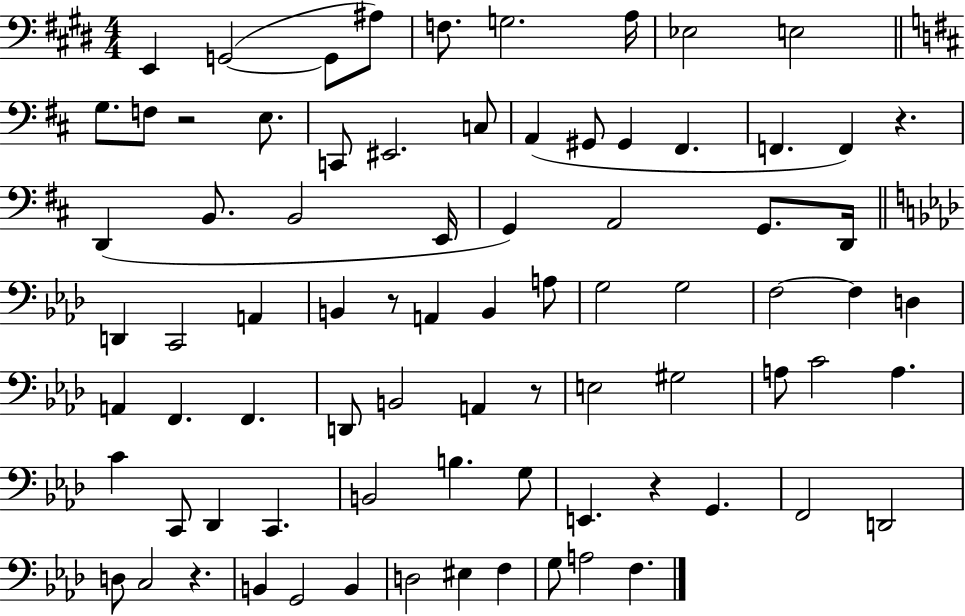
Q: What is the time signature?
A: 4/4